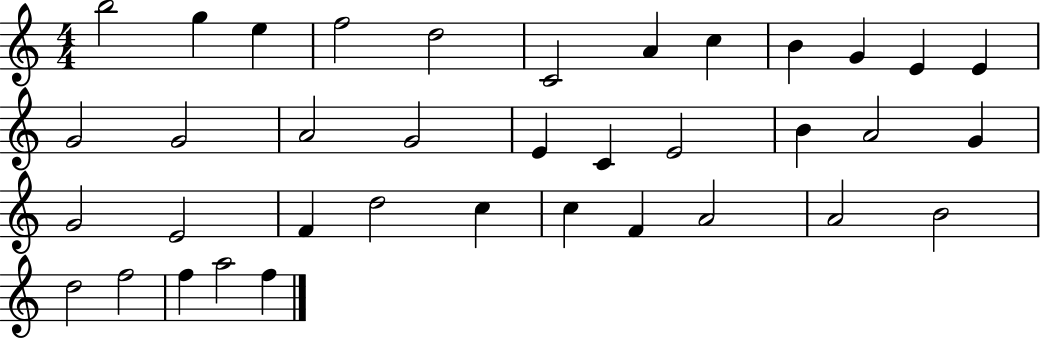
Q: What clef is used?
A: treble